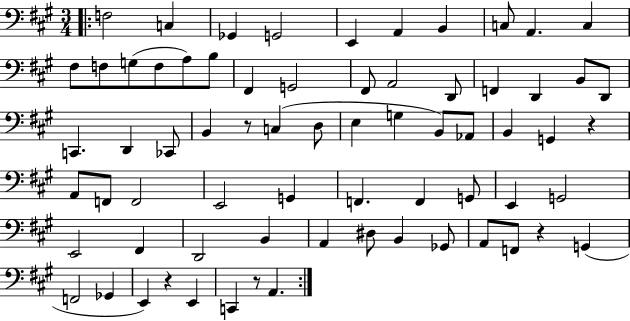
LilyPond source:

{
  \clef bass
  \numericTimeSignature
  \time 3/4
  \key a \major
  \repeat volta 2 { \bar ".|:" f2 c4 | ges,4 g,2 | e,4 a,4 b,4 | c8 a,4. c4 | \break fis8 f8 g8( f8 a8) b8 | fis,4 g,2 | fis,8 a,2 d,8 | f,4 d,4 b,8 d,8 | \break c,4. d,4 ces,8 | b,4 r8 c4( d8 | e4 g4 b,8) aes,8 | b,4 g,4 r4 | \break a,8 f,8 f,2 | e,2 g,4 | f,4. f,4 g,8 | e,4 g,2 | \break e,2 fis,4 | d,2 b,4 | a,4 dis8 b,4 ges,8 | a,8 f,8 r4 g,4( | \break f,2 ges,4 | e,4) r4 e,4 | c,4 r8 a,4. | }
}